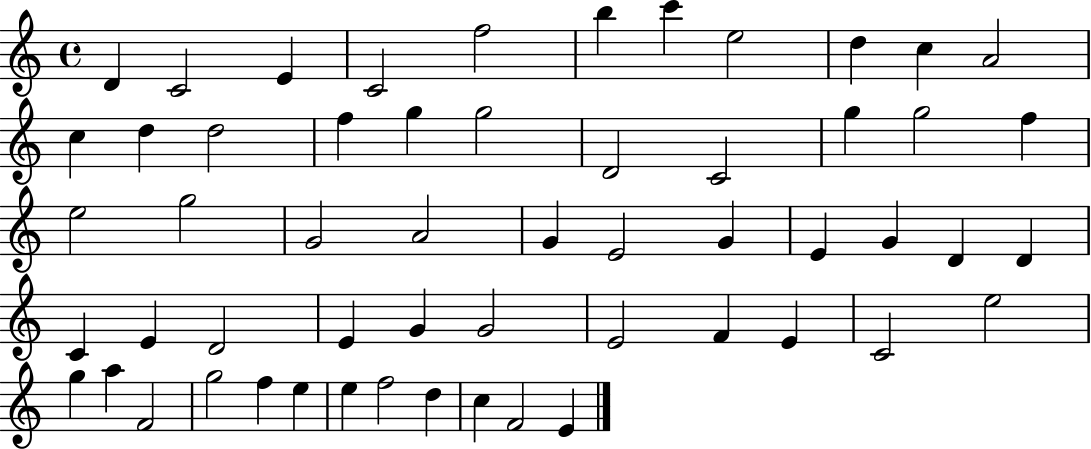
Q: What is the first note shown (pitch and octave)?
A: D4